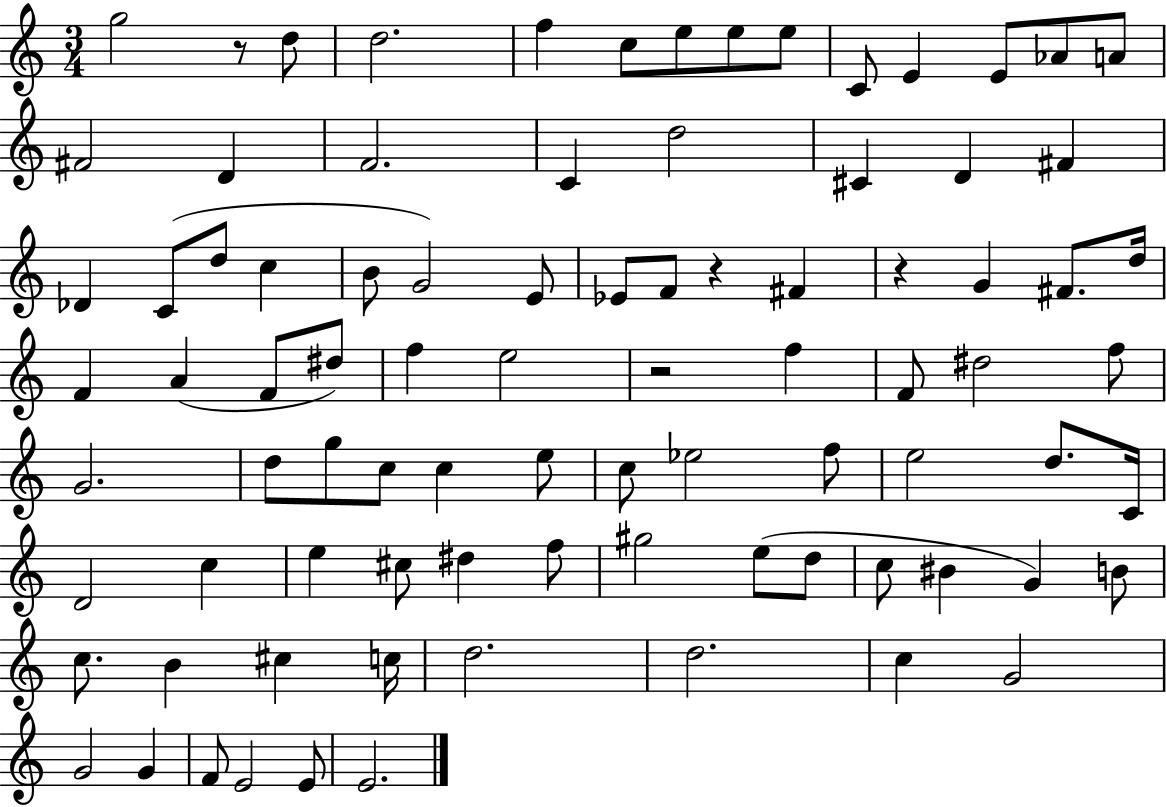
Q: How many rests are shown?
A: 4